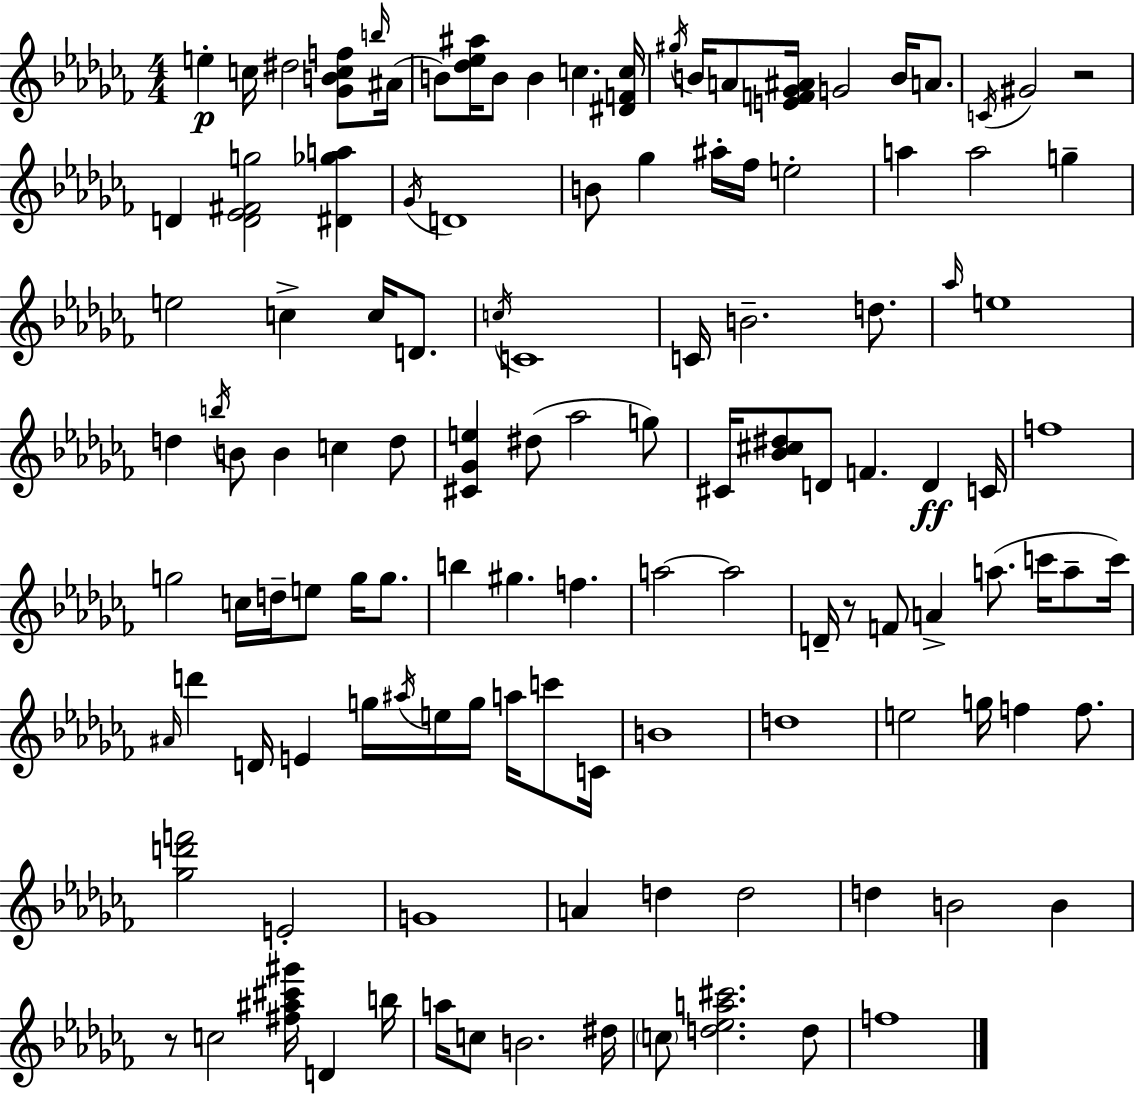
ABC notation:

X:1
T:
M:4/4
L:1/8
K:Abm
!p!.=e2 =c/2 ^d4 [G=B=c=f] {=b/2} (^A/2 | =B) [de^a]/2 =B =B2 =c3 [^D=F=c]/2 | {/^g/2} =B/2 =A [=E=F_G^A]/2 =G4 =B/2 =A3/2 | {/=C/2} ^G4 z4 |
=D2 [=DE^F=g]4 [^D_g=a]2 | {/G/2} =D8 | =B g2 .^a/2 f/2 .=e4 | =a2 =a4 !tenuto!=g2 |
=e4 !accent!=c2 =c/2 =D3/2 | {/=c/2} =C8 | =C/2 !tenuto!=B6 =d3/2 | {a/2} =e8 |
=d2 {/=b/2} =B =B2 =c2 =d | [^CG=e]2 (^d a4 =g) | ^C/2 [B^c^d] =D =F3 !ff!=D2 =C/2 | =f8 |
=g4 =c/2 !tenuto!=d/2 =e =g/2 =g3/2 | =b2 ^g3 =f3 | =a4- =a4 | !tenuto!=D/2 z =F !accent!=A2 (=a3/2 =c'/2 !tenuto!=a =c'/2) |
{^A/2} =d'2 =D/2 =E2 =g/2 {/^a/2} =e/2 =g/2 =a/2 =c' =C/2 | =B8 | =d8 | =e4 =g/2 =f2 =f3/2 |
[g=d'=f']4 .=E4 | =G8 | =A2 =d2 =d4 | =d2 =B4 =B2 |
z =c4 [^f^a^c'^g']/2 =D2 =b/2 | =a/2 =c =B6 ^d/2 | =c [=de=a^c']6 =d | =f8 |]